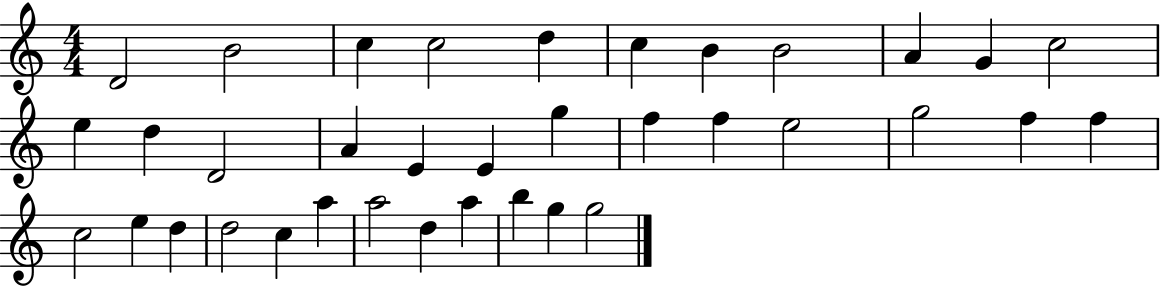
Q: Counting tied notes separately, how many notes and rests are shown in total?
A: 36